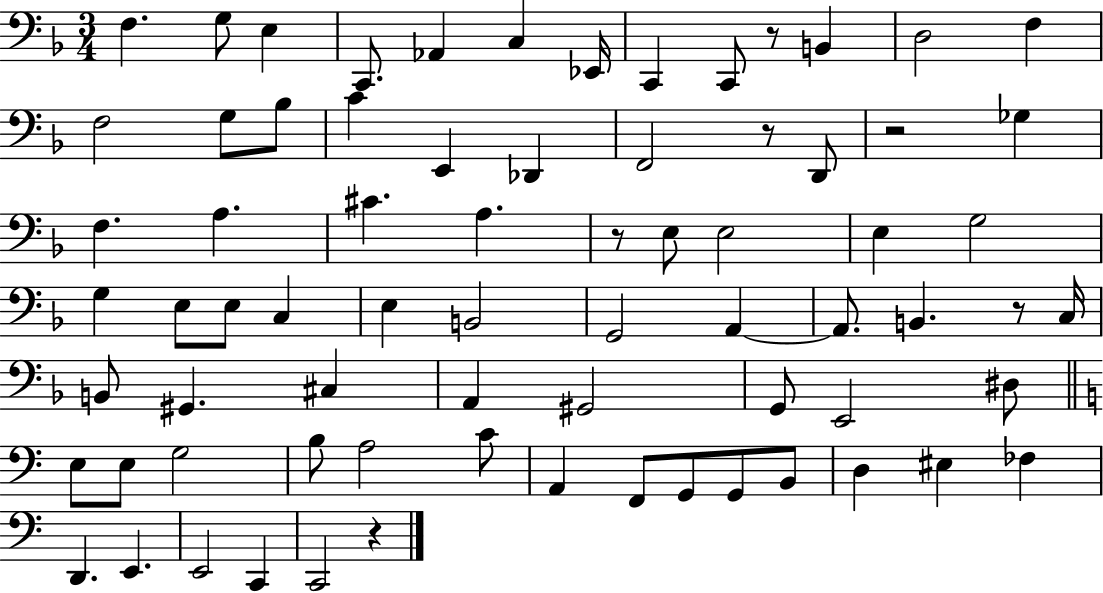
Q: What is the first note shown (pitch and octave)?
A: F3